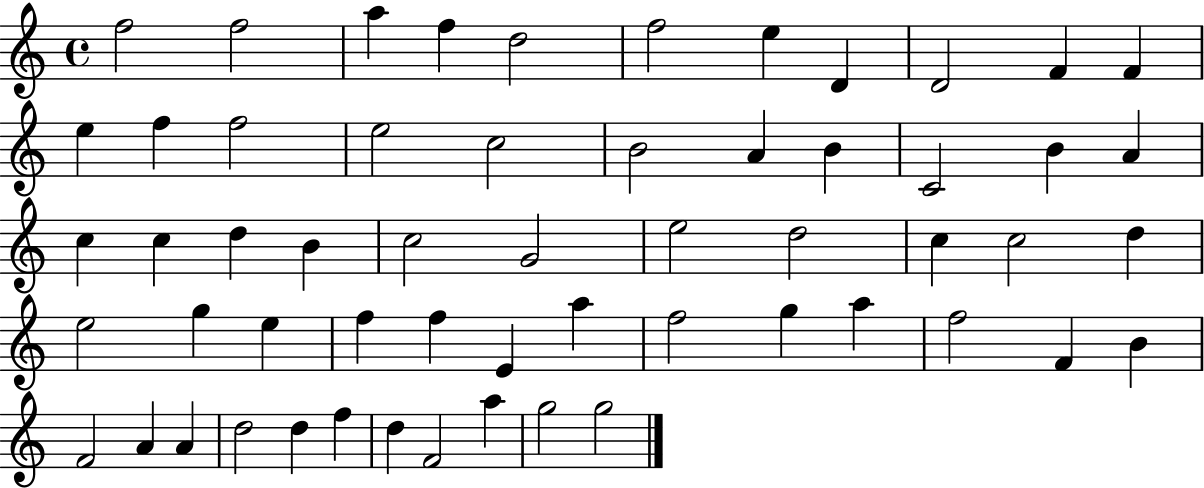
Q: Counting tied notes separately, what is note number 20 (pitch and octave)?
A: C4